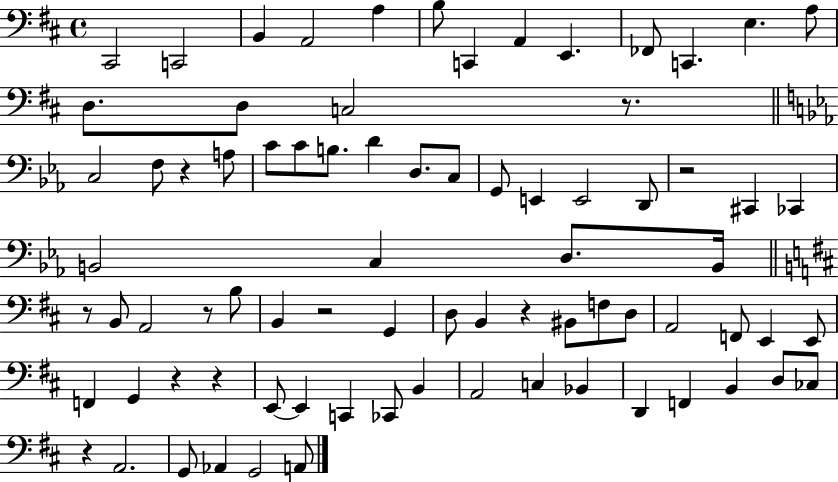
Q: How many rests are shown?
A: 10